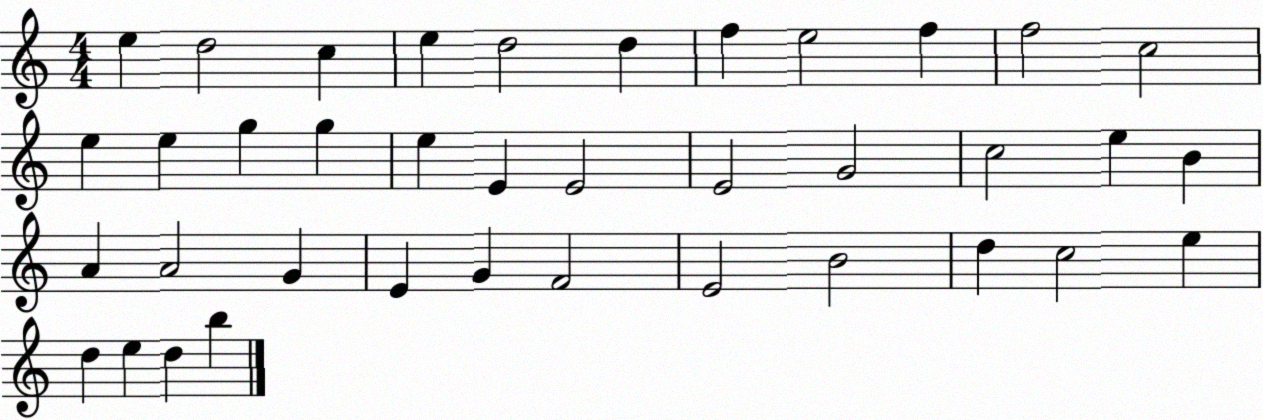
X:1
T:
M:4/4
L:1/8
K:C
e2 d4 c2 | e2 d4 d2 | f2 e4 f2 | f4 c4 |
e2 e2 g2 g2 | e2 E2 E4 | E4 G4 | c4 e2 B2 |
A2 A4 G2 | E2 G2 F4 | E4 B4 | d2 c4 e2 |
d2 e2 d2 b2 |]